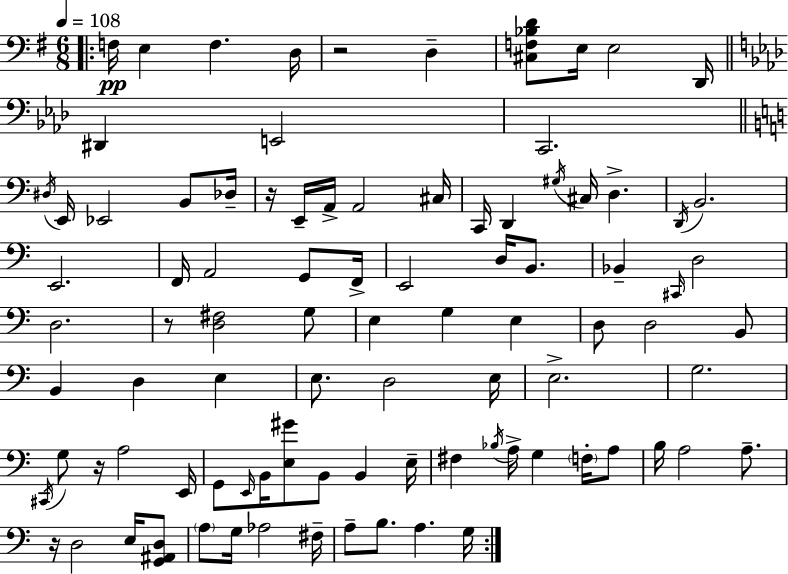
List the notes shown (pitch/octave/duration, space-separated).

F3/s E3/q F3/q. D3/s R/h D3/q [C#3,F3,Bb3,D4]/e E3/s E3/h D2/s D#2/q E2/h C2/h. {D#3/s} E2/s Eb2/h B2/e Db3/s R/s E2/s A2/s A2/h C#3/s C2/s D2/q {G#3/s} C#3/s D3/q. {D2/s} B2/h. E2/h. F2/s A2/h G2/e F2/s E2/h D3/s B2/e. Bb2/q {C#2/s} D3/h D3/h. R/e [D3,F#3]/h G3/e E3/q G3/q E3/q D3/e D3/h B2/e B2/q D3/q E3/q E3/e. D3/h E3/s E3/h. G3/h. {C#2/s} G3/e R/s A3/h E2/s G2/e {E2/s} B2/s [E3,G#4]/e B2/e B2/q E3/s F#3/q {Bb3/s} A3/s G3/q F3/s A3/e B3/s A3/h A3/e. R/s D3/h E3/s [G2,A#2,D3]/e A3/e G3/s Ab3/h F#3/s A3/e B3/e. A3/q. G3/s